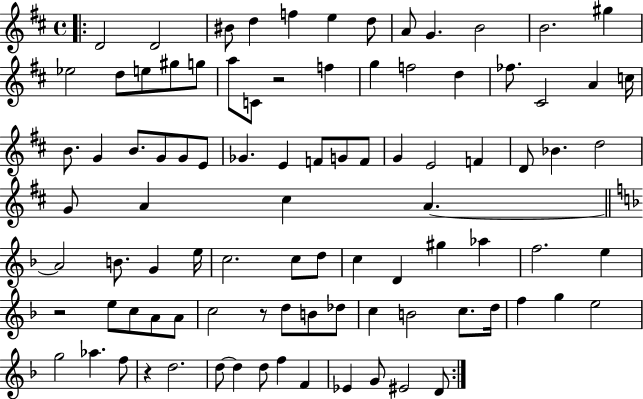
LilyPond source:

{
  \clef treble
  \time 4/4
  \defaultTimeSignature
  \key d \major
  \repeat volta 2 { \bar ".|:" d'2 d'2 | bis'8 d''4 f''4 e''4 d''8 | a'8 g'4. b'2 | b'2. gis''4 | \break ees''2 d''8 e''8 gis''8 g''8 | a''8 c'8 r2 f''4 | g''4 f''2 d''4 | fes''8. cis'2 a'4 c''16 | \break b'8. g'4 b'8. g'8 g'8 e'8 | ges'4. e'4 f'8 g'8 f'8 | g'4 e'2 f'4 | d'8 bes'4. d''2 | \break g'8 a'4 cis''4 a'4.~ | \bar "||" \break \key d \minor a'2 b'8. g'4 e''16 | c''2. c''8 d''8 | c''4 d'4 gis''4 aes''4 | f''2. e''4 | \break r2 e''8 c''8 a'8 a'8 | c''2 r8 d''8 b'8 des''8 | c''4 b'2 c''8. d''16 | f''4 g''4 e''2 | \break g''2 aes''4. f''8 | r4 d''2. | d''8~ d''4 d''8 f''4 f'4 | ees'4 g'8 eis'2 d'8 | \break }
}